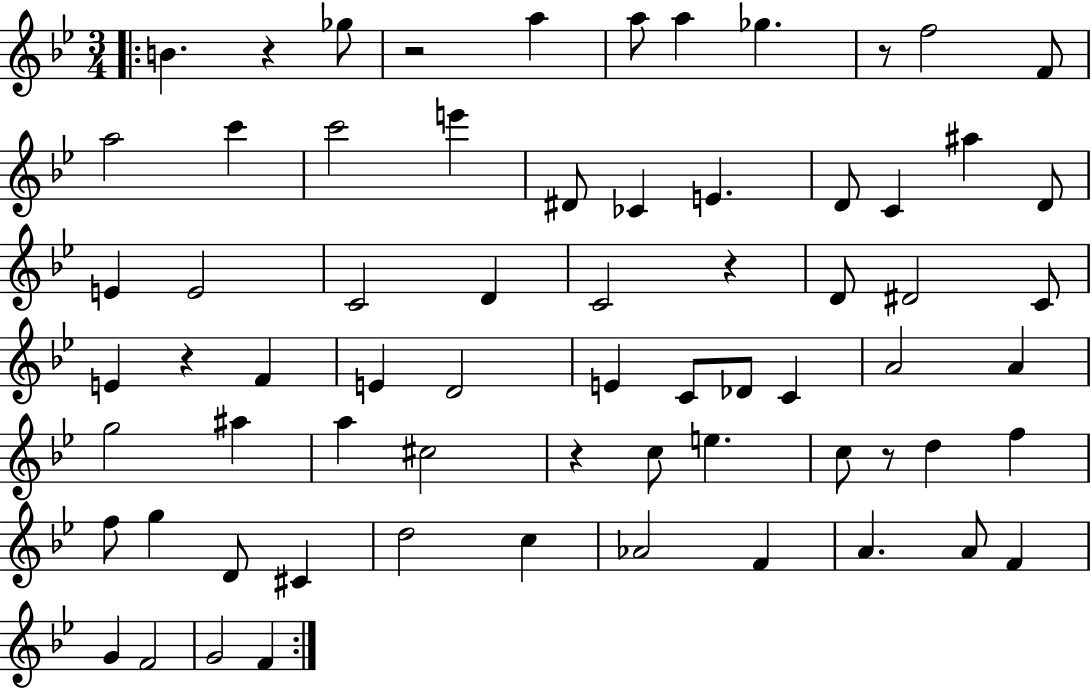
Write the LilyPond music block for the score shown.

{
  \clef treble
  \numericTimeSignature
  \time 3/4
  \key bes \major
  \repeat volta 2 { \bar ".|:" b'4. r4 ges''8 | r2 a''4 | a''8 a''4 ges''4. | r8 f''2 f'8 | \break a''2 c'''4 | c'''2 e'''4 | dis'8 ces'4 e'4. | d'8 c'4 ais''4 d'8 | \break e'4 e'2 | c'2 d'4 | c'2 r4 | d'8 dis'2 c'8 | \break e'4 r4 f'4 | e'4 d'2 | e'4 c'8 des'8 c'4 | a'2 a'4 | \break g''2 ais''4 | a''4 cis''2 | r4 c''8 e''4. | c''8 r8 d''4 f''4 | \break f''8 g''4 d'8 cis'4 | d''2 c''4 | aes'2 f'4 | a'4. a'8 f'4 | \break g'4 f'2 | g'2 f'4 | }
}